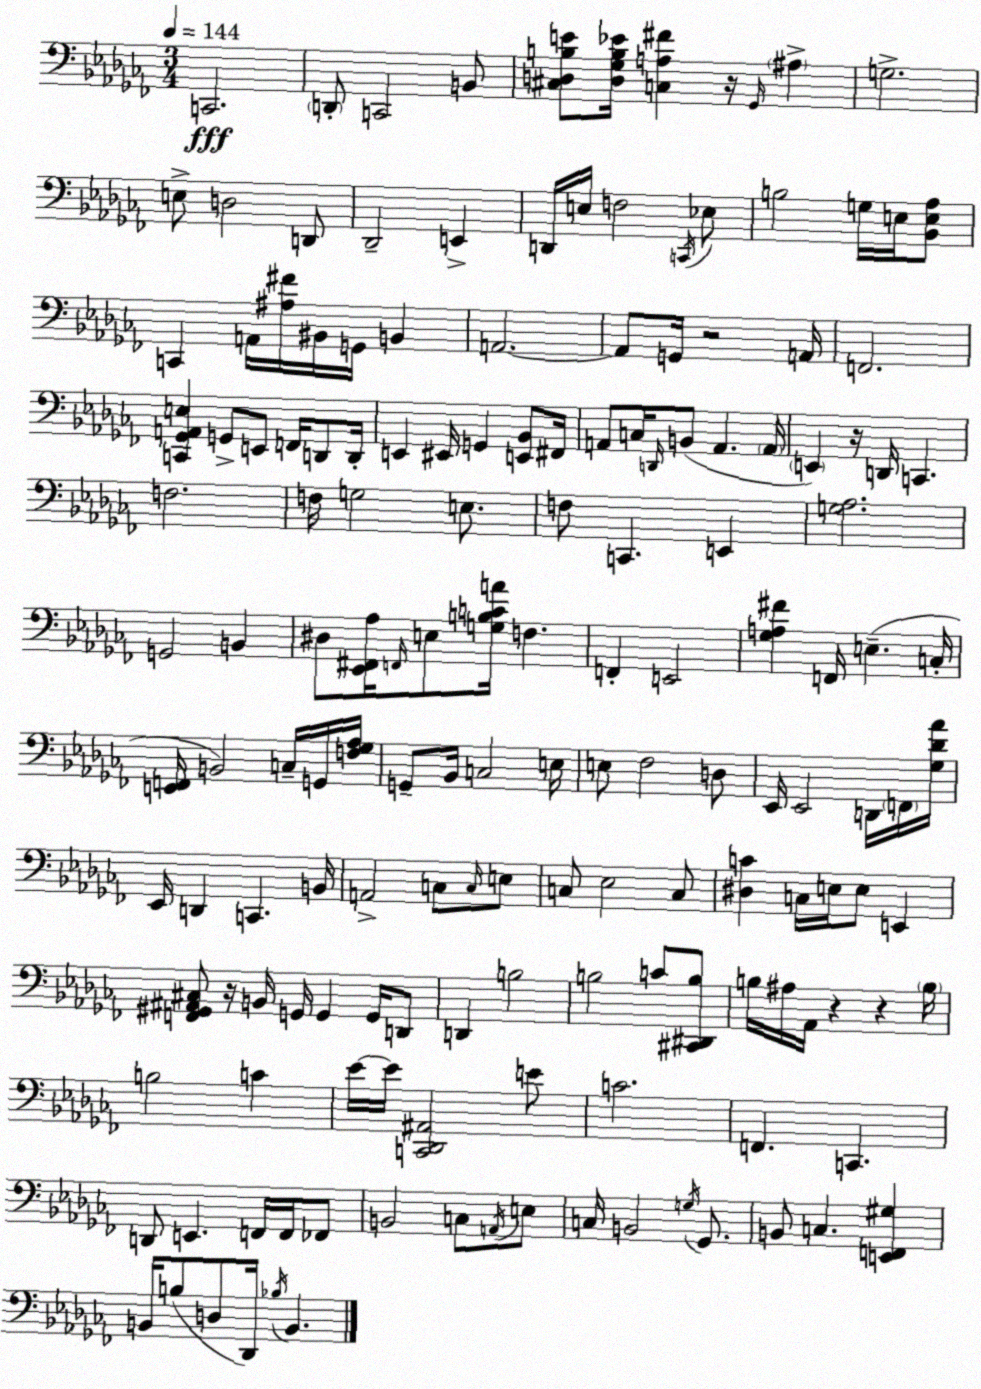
X:1
T:
M:3/4
L:1/8
Q:1/4=144
K:Abm clef=bass
!fff!=C,,6 | .=D,, =C,,4 =B,, | [^C,=D,=B,=E] [=D,G,=B,_E]/2 [=C,=A,^F]2 z/2 {G,,/2} !accent!^A,2 | !accent!=G,6 |
!accent!=E, =D,4 =D,, | !tenuto!D,,4 !accent!=E,,2 | =D,,/2 =E,/2 =F,4 {/=C,,/2} _E, | =B,4 =G,/2 =E,/2 [_B,,=E,A,] |
=C,,2 =A,,/2 [^A,^F]/2 ^B,,/2 =G,,/2 =B,,2 | =A,,6- | =A,, =G,,/2 z4 =A,,/2 | =F,,6 |
[=C,,G,,=A,,=E,]2 !accent!=G,, =E,, =F,,/2 =D,, .=D,,/2 | =E,,2 ^E,,/2 =G,,2 [=E,,B,,] ^F,,/2 | =A,, =C,/2 {=D,,/2} (=B,, =A,,3 =A,,/2 | =E,,2) z/2 =D,,/2 =C,,3 |
=F,6 | =F,/2 =G,4 =E,3/2 | =F, =C,,3 =E,,2 | [=G,A,]6 |
=G,,4 =B,,2 | ^D, [E,,^F,,A,]/2 {=F,,/2} =E, [=G,=B,=C=A]/2 =F,3 | .=F,,2 =E,,4 | [G,=A,^F]2 =F,,/2 (!tenuto!=E,3 .=C,/2 |
[=E,,=F,,]/2 =B,,4) !tenuto!=C,/2 =G,,/2 [=F,_G,A,]/2 | !tenuto!=G,, B,,/2 =C,4 =E,/2 | =E, F,4 =D, | E,,/2 E,,4 =D,,/2 =F,,/2 [G,_DA]/2 |
E,,/2 =D,,2 =C,,3 =B,,/2 | !accent!=A,,4 =C, {=C,/2} =E, | =C, E,4 =C, | [^D,=C]2 =C,/2 =E,/2 =E, =E,,2 |
[=F,,^G,,^A,,^C,] z/2 =B,,/2 =G,,/2 =G,,2 =G,,/2 =D,, | =D,,2 =B,4 | =B,4 =C [^C,,^D,,=B,] | =B,/2 ^A,/2 _A,,/2 z2 z2 =B,/2 |
=B,4 =C2 | E/2- E/2 [=C,,D,,^A,,]4 =E | =C6 | =F,,3 =C,,3 |
=D,, =E,,3 =F,,/2 =F,,/2 _F,, | =B,,4 =C, {/=A,,/2} =E, | =C,/2 =B,,4 {/=G,/2} _G,,3/2 | =B,, =C,3 [=E,,=F,,^G,]2 |
=B,,/2 (=B, =D, _D,,/2) {/_B,/2} =B,,3 |]